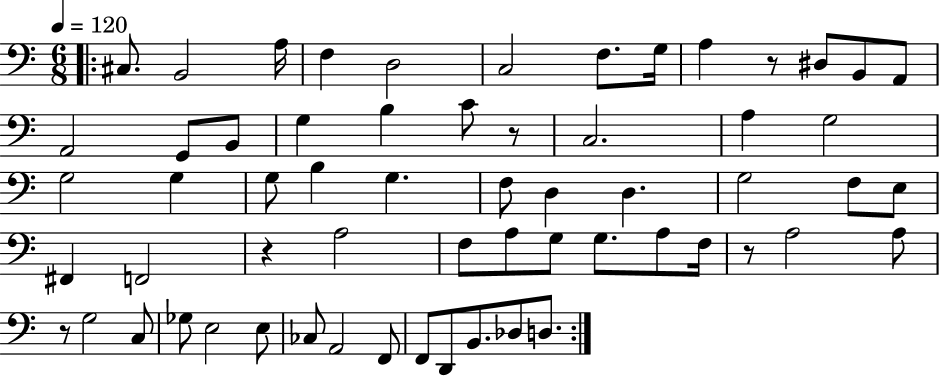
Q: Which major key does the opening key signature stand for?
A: C major